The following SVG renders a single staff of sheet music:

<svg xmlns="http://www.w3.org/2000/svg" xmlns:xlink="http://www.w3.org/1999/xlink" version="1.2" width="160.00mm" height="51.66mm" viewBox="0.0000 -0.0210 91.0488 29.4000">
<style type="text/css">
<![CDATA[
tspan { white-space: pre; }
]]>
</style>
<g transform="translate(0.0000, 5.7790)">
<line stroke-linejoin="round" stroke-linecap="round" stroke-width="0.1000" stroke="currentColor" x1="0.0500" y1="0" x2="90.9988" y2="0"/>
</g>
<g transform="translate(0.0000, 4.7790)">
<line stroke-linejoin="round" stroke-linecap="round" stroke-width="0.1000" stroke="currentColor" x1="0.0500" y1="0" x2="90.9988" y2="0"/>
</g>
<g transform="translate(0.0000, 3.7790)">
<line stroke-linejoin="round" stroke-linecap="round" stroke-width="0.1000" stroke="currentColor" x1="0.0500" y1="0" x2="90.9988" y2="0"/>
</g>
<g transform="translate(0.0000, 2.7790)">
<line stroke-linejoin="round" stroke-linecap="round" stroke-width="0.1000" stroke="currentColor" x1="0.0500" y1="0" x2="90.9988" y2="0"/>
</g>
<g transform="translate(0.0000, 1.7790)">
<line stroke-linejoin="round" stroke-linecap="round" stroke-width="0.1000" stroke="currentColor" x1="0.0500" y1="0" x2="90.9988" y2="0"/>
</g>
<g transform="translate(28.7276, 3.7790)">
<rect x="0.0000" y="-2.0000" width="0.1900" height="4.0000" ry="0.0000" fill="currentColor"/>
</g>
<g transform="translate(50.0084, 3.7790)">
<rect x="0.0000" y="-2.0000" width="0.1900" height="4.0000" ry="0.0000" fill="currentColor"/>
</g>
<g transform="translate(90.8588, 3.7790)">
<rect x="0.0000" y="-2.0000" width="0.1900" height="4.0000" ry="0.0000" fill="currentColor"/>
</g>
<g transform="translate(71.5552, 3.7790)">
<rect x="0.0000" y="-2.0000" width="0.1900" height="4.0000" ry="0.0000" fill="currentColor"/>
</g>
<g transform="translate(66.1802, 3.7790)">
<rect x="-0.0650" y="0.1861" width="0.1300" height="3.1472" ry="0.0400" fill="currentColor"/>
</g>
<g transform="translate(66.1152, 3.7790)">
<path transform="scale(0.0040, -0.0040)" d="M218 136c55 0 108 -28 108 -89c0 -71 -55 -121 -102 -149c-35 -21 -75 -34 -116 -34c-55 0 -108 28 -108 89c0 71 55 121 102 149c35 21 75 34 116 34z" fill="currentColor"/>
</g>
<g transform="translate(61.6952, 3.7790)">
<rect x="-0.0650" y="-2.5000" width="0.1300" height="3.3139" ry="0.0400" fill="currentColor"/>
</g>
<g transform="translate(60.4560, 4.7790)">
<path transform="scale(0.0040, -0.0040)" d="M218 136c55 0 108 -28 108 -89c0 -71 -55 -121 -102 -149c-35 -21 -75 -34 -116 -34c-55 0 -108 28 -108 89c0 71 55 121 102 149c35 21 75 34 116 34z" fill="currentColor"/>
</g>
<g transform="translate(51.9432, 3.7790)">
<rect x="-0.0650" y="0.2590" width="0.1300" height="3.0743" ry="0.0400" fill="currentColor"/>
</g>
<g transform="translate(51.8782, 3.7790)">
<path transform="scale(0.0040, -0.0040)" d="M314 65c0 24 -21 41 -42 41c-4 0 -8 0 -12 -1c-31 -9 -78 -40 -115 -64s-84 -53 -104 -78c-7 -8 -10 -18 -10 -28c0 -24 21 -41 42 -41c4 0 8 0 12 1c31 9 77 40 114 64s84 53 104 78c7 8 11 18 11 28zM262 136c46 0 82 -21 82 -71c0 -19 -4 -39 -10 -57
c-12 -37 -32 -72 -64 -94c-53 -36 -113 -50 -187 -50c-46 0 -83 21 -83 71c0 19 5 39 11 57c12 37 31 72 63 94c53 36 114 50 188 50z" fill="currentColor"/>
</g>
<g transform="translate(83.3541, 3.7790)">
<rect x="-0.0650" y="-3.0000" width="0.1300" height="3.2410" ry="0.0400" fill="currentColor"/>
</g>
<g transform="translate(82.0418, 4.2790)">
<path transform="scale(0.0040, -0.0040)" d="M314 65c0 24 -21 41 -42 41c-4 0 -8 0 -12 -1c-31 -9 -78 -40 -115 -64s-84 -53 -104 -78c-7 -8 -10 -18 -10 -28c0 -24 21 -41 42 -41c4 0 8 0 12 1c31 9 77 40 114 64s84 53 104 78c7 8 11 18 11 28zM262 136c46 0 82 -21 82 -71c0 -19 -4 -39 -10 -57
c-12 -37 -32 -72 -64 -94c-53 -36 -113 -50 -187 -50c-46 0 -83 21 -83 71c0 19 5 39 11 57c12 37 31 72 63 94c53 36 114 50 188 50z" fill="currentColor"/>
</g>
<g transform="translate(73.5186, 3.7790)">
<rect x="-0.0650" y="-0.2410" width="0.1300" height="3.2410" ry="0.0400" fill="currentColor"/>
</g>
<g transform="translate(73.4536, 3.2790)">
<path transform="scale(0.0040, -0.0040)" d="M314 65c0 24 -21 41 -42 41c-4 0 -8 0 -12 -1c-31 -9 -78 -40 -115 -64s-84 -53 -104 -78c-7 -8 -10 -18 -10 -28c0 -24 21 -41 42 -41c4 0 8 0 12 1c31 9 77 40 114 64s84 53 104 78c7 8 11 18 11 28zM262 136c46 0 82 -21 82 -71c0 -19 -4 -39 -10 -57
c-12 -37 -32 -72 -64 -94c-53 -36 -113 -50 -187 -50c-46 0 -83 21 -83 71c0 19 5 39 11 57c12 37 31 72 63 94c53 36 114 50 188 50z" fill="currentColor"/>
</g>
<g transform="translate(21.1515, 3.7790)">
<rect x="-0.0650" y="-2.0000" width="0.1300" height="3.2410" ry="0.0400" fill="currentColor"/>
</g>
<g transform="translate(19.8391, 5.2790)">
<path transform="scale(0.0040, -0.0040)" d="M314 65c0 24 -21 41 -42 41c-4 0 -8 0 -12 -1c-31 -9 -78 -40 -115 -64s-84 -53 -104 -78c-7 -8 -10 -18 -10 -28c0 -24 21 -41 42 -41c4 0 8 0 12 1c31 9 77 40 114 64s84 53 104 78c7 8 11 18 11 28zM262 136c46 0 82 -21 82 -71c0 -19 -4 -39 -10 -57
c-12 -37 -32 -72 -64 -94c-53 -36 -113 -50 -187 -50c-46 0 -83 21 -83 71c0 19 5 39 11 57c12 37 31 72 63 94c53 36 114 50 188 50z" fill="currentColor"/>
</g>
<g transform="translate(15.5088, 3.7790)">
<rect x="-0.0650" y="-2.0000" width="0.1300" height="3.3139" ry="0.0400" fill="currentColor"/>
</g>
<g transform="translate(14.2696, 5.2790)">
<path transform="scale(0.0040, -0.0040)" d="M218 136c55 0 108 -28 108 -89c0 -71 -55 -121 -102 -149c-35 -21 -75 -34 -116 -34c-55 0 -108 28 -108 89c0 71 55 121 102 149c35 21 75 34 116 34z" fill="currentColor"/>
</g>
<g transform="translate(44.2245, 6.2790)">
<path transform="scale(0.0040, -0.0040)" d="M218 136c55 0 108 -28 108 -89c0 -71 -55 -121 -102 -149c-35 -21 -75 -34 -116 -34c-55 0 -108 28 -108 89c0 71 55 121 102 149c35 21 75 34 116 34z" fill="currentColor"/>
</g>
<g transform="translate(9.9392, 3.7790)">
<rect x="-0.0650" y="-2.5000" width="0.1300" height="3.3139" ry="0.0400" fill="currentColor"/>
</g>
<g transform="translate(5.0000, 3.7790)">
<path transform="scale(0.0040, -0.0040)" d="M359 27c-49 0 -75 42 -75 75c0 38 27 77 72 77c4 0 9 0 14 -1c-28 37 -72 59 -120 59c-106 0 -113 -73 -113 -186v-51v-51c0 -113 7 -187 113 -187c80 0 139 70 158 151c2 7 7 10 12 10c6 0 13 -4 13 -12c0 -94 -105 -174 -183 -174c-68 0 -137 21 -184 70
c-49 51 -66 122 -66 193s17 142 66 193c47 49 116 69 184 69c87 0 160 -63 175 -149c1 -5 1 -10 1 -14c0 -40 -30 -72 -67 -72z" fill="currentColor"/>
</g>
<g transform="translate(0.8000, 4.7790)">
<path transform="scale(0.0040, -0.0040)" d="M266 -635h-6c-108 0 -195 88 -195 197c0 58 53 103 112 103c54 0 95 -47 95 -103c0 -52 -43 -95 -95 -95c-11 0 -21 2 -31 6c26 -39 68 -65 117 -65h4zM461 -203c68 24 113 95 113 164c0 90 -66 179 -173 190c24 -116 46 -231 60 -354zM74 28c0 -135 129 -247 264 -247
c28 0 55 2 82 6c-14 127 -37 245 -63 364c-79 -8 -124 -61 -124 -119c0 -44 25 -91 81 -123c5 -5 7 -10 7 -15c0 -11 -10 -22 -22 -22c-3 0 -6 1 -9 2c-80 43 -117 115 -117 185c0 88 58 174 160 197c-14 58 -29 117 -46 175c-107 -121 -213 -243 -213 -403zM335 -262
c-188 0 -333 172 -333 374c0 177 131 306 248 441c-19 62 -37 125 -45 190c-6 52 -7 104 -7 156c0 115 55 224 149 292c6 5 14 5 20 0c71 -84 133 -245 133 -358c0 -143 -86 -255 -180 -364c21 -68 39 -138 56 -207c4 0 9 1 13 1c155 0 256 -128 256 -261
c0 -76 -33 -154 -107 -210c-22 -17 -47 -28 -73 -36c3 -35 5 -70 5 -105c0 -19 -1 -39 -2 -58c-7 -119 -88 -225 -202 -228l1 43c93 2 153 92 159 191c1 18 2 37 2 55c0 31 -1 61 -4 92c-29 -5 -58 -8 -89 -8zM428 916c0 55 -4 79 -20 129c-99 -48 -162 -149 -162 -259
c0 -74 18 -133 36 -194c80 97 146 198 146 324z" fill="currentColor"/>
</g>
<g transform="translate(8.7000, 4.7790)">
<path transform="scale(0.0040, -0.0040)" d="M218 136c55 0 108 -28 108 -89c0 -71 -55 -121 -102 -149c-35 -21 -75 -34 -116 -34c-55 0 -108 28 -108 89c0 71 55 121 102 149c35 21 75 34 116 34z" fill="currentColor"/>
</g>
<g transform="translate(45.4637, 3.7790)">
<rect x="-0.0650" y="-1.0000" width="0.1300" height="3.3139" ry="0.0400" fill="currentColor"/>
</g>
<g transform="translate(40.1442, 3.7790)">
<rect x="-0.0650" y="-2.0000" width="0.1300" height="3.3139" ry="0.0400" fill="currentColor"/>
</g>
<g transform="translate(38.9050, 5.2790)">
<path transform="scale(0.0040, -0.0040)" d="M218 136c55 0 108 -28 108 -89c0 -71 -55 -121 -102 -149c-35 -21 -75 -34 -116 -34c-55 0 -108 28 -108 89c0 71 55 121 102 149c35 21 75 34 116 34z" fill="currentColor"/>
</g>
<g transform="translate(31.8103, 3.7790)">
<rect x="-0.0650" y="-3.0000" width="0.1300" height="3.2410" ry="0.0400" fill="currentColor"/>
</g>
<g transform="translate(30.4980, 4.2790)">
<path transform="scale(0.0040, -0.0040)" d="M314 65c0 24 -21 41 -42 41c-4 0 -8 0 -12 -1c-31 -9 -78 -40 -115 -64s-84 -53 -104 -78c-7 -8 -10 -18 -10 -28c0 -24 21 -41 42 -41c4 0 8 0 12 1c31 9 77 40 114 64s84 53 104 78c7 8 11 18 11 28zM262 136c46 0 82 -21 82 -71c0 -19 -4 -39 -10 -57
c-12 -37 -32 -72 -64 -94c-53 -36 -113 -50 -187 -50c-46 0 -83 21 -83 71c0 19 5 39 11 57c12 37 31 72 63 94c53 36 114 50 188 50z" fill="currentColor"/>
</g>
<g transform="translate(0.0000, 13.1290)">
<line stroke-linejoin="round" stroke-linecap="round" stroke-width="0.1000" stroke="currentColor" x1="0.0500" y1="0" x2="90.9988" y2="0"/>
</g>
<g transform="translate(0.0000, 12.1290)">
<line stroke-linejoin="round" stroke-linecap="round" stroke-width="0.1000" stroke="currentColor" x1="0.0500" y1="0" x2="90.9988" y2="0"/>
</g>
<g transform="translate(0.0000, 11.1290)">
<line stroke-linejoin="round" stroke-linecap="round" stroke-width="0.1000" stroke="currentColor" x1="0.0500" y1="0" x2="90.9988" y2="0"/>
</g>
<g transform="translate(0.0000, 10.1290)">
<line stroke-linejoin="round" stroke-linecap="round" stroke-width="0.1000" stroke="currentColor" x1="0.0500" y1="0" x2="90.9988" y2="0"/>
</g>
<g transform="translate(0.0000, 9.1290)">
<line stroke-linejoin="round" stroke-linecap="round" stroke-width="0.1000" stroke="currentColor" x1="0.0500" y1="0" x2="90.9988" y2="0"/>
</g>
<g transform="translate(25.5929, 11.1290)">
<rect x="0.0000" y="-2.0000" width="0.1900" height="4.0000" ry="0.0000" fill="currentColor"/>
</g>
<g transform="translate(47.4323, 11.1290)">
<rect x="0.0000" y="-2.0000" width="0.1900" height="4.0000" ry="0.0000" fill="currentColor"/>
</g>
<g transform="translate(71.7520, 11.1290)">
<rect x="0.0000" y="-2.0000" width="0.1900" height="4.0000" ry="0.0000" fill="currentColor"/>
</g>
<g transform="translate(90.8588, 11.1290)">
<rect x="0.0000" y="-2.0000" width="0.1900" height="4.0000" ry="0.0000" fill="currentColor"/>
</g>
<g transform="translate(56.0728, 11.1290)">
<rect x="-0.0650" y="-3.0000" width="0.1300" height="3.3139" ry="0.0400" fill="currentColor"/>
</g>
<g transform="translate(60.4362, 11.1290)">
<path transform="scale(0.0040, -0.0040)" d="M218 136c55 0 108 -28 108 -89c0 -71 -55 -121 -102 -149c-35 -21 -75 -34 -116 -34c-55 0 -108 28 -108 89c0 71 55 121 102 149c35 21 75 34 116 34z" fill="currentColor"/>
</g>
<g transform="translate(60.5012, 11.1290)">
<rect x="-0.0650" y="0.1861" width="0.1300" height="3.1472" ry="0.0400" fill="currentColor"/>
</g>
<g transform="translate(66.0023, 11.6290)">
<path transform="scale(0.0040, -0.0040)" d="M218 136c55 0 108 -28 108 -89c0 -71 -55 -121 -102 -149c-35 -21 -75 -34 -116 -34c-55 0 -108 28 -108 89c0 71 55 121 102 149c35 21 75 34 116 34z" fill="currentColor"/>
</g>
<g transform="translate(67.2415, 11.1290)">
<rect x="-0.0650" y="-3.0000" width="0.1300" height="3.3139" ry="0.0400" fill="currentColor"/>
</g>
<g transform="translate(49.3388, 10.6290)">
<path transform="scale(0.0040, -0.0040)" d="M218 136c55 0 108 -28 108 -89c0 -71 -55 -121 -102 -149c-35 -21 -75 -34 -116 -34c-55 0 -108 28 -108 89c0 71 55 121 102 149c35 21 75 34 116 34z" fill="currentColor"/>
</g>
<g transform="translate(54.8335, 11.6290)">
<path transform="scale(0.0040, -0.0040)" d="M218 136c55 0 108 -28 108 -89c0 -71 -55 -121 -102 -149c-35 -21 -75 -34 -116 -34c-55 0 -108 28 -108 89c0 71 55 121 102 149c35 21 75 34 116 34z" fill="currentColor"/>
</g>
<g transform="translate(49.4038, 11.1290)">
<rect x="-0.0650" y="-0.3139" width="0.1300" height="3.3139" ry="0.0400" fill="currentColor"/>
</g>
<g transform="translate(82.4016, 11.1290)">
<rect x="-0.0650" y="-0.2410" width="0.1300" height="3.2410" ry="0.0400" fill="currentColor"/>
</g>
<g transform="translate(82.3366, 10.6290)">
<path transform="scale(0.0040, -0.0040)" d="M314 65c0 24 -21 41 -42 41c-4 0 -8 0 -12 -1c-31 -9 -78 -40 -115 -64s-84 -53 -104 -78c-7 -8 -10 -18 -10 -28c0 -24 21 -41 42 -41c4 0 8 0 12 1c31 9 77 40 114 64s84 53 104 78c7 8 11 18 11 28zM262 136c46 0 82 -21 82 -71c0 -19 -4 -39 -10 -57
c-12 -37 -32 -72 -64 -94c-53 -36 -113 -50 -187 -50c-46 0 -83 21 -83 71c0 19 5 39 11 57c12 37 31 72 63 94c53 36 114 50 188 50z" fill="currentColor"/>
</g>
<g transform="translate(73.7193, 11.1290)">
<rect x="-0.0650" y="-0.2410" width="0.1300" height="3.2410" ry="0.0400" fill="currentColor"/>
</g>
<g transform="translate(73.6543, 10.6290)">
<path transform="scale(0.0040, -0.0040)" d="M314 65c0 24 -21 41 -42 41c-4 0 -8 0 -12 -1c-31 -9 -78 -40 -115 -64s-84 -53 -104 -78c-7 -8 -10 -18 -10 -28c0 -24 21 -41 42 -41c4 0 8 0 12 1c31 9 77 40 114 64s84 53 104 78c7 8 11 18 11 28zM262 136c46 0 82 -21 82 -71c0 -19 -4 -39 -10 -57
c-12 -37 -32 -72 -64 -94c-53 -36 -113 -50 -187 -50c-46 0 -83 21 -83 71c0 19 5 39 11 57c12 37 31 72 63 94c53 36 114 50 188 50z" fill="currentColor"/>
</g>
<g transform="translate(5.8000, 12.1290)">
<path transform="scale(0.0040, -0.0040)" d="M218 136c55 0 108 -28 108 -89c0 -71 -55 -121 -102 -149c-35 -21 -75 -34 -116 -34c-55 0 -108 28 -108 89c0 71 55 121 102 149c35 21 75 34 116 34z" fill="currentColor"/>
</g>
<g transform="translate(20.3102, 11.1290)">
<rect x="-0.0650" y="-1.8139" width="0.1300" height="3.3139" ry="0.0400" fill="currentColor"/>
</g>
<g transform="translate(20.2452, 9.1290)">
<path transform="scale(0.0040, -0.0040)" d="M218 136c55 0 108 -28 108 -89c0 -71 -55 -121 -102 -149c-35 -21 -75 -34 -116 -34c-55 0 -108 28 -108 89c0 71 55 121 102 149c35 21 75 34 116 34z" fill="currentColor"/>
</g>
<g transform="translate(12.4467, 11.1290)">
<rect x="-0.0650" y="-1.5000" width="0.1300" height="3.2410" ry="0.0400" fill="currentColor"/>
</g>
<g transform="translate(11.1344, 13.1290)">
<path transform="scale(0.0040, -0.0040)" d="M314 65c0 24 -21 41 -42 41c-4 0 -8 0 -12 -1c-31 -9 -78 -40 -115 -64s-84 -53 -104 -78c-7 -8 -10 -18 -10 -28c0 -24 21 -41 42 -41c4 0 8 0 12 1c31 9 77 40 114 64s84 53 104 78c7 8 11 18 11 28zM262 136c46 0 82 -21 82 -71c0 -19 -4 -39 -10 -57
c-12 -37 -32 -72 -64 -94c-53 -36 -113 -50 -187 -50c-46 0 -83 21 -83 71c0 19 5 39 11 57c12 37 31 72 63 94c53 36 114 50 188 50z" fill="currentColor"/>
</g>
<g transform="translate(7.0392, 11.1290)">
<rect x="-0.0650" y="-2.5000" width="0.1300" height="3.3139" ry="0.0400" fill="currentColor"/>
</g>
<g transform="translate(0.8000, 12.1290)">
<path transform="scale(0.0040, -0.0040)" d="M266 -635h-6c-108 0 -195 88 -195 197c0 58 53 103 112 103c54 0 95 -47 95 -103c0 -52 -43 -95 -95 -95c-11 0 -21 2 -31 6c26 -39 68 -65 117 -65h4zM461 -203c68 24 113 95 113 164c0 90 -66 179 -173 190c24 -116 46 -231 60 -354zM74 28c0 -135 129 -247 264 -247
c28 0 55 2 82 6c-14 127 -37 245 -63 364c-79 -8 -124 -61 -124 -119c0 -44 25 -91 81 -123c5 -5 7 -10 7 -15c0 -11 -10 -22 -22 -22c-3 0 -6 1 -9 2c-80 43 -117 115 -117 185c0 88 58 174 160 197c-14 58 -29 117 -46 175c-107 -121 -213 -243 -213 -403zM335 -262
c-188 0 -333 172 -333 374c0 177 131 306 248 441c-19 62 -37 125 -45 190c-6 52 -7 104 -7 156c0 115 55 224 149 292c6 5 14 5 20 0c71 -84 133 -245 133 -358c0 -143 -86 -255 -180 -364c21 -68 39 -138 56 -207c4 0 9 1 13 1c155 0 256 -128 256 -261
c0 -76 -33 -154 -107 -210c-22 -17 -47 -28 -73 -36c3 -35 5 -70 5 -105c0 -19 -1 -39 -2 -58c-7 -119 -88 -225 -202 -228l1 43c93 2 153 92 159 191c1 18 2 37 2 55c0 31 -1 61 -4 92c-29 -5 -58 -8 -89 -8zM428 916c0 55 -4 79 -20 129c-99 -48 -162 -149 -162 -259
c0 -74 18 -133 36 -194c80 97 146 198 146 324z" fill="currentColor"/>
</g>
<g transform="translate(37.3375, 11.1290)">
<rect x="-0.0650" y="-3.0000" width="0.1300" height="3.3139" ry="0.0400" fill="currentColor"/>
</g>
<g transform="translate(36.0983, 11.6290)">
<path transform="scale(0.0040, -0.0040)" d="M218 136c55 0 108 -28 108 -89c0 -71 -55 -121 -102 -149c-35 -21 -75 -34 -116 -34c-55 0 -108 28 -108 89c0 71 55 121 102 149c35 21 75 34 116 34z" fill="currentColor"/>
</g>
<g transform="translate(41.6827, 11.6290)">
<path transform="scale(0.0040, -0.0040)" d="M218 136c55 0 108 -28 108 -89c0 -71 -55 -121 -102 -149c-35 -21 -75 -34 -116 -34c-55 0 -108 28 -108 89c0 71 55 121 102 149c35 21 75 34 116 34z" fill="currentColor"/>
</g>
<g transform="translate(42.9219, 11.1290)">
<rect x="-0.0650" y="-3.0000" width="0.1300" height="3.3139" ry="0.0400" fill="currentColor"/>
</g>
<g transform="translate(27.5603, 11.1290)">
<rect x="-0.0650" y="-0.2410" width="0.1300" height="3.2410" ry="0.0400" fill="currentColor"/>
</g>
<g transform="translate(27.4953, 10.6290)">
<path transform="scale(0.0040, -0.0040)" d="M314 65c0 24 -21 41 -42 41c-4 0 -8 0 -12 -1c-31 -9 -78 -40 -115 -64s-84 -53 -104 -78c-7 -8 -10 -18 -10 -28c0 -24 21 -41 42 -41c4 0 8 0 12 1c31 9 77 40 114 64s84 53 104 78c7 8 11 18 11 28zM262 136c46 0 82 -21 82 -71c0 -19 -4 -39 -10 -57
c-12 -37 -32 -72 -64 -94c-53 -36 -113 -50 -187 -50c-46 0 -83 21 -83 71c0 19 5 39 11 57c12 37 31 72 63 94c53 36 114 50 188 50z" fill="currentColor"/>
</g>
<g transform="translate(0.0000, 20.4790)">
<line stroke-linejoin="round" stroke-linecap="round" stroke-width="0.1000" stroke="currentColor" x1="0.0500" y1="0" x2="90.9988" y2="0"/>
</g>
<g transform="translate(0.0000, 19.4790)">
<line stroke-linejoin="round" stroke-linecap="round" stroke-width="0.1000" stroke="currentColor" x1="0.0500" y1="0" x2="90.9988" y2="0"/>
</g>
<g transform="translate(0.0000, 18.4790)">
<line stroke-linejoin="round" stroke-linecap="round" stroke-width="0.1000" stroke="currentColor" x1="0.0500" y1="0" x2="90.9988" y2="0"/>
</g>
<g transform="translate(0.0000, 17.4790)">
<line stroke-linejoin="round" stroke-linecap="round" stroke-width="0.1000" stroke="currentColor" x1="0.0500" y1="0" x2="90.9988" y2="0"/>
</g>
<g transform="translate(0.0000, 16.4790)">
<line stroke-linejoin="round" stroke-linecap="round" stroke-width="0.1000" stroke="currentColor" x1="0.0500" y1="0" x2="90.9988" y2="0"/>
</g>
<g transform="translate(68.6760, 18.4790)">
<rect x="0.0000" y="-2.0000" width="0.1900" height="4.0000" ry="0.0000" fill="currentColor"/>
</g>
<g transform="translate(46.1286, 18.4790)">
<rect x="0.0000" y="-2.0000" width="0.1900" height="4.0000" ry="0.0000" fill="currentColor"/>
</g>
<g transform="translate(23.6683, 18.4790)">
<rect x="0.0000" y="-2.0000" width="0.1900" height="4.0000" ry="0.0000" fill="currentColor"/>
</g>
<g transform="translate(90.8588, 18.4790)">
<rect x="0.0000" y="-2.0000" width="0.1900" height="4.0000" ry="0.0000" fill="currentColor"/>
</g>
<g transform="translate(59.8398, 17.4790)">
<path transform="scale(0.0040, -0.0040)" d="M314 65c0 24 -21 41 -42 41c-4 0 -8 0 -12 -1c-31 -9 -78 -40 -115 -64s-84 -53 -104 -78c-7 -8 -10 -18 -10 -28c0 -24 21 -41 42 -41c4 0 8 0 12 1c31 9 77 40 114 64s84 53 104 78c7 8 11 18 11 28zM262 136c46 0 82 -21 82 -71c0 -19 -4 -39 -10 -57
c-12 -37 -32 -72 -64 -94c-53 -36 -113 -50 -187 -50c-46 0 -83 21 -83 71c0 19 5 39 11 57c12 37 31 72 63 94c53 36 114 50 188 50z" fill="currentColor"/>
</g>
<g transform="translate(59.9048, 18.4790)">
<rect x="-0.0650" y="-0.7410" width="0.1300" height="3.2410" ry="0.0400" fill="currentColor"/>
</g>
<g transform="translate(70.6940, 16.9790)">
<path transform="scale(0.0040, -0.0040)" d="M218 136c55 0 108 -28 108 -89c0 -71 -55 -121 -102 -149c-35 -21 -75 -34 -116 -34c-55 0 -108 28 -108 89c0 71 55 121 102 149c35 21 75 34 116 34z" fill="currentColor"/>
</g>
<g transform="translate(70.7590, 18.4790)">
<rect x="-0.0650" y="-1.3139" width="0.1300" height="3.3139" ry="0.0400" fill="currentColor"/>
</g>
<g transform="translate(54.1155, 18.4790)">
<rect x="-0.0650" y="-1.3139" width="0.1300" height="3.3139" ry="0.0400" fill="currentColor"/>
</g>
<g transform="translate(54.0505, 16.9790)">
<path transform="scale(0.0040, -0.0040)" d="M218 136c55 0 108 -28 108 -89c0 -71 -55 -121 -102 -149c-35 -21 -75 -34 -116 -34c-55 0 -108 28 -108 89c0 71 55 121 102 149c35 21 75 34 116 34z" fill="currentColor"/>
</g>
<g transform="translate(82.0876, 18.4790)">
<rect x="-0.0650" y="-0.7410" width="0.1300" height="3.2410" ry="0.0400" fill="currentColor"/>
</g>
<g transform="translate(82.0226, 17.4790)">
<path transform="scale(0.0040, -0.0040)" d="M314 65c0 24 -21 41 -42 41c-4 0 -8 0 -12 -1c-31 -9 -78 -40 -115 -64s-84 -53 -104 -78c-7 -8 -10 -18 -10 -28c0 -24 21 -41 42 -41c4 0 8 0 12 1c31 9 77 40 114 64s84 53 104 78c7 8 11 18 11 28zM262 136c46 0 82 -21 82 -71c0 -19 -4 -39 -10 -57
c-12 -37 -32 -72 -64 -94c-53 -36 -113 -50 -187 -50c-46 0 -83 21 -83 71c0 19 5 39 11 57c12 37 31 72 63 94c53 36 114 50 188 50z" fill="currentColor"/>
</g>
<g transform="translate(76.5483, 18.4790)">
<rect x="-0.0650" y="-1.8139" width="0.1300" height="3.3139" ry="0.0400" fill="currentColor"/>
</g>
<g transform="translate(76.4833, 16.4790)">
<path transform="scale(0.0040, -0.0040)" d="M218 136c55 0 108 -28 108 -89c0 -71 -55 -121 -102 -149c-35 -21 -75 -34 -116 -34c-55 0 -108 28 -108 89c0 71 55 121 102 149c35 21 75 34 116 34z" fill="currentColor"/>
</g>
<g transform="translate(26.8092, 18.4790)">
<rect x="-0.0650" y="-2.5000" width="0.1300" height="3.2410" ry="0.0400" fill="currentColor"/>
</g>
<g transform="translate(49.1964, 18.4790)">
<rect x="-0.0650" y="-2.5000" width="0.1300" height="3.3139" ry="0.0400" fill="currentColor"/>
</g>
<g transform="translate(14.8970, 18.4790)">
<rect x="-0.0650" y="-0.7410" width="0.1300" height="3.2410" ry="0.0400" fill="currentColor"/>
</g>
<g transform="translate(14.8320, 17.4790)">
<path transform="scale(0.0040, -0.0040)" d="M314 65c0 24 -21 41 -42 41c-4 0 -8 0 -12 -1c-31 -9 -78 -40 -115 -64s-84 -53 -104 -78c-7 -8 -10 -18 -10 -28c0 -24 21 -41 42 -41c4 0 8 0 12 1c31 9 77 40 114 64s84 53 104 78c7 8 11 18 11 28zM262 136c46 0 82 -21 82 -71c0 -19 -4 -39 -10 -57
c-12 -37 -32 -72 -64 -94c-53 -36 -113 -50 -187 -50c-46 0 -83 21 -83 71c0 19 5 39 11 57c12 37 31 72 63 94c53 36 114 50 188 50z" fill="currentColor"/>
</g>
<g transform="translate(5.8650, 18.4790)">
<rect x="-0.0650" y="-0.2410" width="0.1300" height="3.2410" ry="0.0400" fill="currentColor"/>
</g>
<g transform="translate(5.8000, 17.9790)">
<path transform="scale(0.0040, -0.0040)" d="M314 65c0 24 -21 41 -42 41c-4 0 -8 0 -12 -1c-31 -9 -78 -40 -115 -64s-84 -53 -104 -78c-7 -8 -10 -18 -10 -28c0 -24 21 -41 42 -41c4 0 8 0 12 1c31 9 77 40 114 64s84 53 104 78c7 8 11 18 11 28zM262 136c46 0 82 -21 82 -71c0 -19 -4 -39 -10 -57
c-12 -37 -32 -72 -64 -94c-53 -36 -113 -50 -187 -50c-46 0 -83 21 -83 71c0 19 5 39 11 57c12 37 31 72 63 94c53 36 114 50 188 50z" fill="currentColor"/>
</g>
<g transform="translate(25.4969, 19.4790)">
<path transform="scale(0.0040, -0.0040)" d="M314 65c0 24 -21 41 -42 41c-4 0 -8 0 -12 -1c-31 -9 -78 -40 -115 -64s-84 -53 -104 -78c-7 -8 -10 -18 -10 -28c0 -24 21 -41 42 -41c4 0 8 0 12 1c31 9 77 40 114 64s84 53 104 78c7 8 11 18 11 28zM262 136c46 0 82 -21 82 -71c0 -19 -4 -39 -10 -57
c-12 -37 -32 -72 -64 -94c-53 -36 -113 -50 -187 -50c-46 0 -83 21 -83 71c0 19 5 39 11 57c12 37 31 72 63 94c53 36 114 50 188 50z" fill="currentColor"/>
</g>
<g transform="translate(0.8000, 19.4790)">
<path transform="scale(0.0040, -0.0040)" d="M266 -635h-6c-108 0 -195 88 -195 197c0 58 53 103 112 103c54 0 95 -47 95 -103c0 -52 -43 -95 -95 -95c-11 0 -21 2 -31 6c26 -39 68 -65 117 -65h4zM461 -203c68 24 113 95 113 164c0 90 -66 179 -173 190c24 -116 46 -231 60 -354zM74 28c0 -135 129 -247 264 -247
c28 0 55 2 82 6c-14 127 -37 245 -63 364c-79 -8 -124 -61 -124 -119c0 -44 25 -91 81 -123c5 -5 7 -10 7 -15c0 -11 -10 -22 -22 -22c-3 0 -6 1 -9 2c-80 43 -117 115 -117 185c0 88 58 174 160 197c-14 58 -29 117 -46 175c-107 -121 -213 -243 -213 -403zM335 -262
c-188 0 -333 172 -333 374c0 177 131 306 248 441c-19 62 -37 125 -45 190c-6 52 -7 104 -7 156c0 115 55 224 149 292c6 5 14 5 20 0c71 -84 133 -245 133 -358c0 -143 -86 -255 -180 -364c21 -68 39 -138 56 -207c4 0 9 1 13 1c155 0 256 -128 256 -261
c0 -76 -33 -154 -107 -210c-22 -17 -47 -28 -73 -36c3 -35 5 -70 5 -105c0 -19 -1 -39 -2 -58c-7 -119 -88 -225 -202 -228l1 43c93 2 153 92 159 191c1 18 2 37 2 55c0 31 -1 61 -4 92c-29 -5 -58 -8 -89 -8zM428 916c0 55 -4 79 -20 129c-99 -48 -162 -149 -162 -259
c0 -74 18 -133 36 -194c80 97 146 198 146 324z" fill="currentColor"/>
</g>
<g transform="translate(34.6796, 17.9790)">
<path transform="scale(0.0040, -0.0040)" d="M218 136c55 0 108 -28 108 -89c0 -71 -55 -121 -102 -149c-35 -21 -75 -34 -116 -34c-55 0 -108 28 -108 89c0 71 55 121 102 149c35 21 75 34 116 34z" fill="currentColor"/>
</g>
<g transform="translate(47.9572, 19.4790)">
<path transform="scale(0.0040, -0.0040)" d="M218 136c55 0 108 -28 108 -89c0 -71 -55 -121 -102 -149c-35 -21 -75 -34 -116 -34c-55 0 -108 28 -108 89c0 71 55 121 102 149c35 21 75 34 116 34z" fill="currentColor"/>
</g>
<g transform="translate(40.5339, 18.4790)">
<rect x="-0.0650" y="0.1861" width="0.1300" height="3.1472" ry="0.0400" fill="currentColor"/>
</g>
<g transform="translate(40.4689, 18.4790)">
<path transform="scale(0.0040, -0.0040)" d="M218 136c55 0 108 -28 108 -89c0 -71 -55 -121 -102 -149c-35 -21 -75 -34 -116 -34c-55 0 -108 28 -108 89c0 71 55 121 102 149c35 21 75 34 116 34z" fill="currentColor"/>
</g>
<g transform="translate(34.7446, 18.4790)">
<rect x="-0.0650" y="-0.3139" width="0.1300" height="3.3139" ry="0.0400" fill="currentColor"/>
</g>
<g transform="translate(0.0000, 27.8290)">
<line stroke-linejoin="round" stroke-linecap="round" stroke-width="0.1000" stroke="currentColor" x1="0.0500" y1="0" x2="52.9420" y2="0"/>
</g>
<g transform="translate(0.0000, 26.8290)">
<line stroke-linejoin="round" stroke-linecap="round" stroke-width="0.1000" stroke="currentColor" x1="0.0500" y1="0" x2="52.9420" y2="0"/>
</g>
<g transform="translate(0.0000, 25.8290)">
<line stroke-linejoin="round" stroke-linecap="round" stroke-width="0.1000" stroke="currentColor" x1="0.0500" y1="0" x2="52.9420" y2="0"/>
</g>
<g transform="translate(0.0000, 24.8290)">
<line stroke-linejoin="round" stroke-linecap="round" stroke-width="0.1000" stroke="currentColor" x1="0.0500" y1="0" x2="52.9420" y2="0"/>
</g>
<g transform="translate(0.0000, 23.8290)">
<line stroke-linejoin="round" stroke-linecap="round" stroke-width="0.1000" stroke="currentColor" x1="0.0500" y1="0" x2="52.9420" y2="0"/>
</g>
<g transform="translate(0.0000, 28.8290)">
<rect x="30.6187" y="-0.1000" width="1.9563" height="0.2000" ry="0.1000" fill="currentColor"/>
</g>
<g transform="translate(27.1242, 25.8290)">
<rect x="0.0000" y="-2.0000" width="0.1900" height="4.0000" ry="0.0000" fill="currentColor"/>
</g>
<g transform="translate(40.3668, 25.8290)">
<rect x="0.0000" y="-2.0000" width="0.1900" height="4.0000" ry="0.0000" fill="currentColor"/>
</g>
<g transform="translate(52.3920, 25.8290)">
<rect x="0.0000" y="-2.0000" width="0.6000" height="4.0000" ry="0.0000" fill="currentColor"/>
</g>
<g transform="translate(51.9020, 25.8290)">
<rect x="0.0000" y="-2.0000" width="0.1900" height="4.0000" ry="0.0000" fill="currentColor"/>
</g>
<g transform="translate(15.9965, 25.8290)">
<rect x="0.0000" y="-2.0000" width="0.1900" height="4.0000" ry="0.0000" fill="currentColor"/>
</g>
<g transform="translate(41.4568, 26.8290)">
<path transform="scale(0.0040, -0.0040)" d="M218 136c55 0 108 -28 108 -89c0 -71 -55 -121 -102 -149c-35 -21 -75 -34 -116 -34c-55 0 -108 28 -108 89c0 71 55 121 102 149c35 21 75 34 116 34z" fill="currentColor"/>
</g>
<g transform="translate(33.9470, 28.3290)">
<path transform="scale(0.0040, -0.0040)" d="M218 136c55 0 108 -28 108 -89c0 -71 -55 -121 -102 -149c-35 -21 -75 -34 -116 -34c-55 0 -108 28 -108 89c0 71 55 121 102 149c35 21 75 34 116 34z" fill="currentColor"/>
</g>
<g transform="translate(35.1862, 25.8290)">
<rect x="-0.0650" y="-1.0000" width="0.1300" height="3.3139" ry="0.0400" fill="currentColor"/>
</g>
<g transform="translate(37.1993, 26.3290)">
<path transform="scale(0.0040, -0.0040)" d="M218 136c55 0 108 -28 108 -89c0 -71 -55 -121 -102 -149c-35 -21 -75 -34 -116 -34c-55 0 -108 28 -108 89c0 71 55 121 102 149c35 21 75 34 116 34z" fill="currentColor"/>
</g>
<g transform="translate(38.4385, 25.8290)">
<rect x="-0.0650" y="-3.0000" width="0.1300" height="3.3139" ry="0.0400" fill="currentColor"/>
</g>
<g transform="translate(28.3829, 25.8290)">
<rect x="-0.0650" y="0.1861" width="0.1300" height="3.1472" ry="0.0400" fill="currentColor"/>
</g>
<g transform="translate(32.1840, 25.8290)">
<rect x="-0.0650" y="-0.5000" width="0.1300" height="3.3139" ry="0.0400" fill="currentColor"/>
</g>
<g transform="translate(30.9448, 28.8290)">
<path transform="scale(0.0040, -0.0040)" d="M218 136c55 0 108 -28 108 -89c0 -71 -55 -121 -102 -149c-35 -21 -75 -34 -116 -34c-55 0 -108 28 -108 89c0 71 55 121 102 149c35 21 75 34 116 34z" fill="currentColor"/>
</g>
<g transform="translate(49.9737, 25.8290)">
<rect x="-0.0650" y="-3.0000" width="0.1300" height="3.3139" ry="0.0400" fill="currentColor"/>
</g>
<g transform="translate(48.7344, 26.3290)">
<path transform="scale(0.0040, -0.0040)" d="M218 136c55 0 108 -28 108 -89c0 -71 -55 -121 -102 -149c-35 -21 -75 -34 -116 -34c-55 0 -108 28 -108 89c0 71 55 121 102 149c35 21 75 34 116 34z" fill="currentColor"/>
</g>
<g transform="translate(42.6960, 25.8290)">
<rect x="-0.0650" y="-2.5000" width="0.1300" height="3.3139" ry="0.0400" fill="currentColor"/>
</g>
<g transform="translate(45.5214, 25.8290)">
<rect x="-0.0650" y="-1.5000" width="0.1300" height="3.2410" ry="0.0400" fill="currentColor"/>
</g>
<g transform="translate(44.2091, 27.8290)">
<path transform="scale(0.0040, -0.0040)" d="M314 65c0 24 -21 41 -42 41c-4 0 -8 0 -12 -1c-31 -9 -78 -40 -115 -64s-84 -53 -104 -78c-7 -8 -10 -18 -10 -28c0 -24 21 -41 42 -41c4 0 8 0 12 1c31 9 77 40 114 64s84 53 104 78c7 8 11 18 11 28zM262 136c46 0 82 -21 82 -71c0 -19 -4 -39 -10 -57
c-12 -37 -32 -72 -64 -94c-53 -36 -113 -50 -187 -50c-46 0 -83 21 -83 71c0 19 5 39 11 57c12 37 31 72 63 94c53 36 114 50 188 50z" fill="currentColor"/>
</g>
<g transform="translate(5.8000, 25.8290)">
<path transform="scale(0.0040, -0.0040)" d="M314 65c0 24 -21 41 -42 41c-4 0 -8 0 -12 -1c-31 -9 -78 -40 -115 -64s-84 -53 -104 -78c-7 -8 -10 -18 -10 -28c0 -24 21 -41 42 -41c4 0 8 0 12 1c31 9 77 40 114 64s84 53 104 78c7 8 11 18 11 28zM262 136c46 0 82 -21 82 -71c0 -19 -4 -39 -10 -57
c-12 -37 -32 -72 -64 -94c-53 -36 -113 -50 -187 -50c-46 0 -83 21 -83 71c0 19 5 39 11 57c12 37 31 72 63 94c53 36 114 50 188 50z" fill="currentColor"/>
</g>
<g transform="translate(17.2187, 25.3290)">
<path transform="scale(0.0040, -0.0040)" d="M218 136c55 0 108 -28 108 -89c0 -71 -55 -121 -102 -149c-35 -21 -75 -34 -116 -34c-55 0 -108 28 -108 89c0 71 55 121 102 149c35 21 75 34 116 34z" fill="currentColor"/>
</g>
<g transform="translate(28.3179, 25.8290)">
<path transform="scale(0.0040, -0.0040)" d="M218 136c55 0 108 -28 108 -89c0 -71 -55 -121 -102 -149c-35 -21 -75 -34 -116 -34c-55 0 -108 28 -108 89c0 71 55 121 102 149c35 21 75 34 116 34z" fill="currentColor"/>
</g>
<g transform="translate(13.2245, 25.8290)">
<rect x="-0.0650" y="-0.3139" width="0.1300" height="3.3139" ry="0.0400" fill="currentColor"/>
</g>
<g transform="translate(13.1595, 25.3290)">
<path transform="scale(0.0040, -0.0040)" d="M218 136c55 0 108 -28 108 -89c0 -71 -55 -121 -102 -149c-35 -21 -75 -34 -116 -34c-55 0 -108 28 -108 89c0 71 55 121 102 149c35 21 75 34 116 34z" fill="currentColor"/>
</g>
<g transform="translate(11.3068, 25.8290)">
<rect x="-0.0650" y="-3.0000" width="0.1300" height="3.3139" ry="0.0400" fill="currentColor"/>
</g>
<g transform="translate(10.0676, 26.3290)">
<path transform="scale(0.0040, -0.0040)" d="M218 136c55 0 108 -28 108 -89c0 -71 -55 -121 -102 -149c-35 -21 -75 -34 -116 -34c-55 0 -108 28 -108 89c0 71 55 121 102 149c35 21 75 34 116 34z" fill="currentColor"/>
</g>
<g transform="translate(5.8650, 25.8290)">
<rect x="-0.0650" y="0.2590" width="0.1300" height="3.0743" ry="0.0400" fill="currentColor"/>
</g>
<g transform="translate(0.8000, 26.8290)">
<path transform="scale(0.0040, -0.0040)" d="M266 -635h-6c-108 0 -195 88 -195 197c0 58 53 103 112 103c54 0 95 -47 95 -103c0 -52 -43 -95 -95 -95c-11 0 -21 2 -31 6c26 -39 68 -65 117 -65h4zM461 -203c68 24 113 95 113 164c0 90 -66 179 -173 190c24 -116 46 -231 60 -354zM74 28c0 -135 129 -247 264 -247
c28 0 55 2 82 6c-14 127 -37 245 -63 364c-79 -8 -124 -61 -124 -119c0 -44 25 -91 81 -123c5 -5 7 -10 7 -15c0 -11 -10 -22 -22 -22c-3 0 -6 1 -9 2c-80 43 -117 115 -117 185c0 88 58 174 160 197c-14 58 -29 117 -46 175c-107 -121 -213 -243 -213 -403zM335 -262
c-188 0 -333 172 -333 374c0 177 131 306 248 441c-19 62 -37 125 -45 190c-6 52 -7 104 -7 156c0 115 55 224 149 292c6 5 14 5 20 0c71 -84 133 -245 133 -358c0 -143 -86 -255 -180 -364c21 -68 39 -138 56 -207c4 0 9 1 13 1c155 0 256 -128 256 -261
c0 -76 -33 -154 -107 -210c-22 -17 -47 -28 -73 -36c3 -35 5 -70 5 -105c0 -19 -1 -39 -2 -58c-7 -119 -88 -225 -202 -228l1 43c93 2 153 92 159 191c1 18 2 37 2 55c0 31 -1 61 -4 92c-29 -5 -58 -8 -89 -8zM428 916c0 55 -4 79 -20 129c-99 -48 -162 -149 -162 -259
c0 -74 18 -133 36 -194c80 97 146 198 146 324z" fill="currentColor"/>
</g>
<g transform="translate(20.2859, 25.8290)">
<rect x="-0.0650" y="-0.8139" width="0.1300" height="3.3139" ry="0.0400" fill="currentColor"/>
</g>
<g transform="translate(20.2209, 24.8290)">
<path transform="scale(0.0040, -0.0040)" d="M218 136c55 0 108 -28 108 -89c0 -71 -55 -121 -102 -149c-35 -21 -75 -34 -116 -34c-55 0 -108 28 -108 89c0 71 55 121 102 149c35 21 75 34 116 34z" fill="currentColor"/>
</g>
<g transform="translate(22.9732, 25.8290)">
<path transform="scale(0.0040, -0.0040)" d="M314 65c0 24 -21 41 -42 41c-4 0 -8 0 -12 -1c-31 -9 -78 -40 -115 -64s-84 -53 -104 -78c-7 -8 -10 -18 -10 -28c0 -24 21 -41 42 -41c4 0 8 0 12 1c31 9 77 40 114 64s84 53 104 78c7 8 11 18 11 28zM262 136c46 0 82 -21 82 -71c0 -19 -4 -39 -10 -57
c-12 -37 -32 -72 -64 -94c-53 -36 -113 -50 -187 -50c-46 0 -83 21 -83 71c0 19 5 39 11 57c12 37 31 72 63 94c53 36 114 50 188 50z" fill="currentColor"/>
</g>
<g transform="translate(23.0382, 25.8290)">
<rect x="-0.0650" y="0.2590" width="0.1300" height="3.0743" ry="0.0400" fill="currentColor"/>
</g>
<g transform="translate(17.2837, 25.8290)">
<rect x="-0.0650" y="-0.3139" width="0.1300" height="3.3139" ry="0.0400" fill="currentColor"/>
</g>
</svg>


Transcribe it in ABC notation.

X:1
T:
M:C
L:1/8
K:C
G2 F2 F4 | A4 F2 D2 | B4 G2 B2 | c4 A4 |
G2 E4 f2 | c4 A2 A2 | c2 A2 B2 A2 | c4 c4 |
c4 d4 | G4 c2 B2 | G2 e2 d4 | e2 f2 d4 |
B4 A2 c2 | c2 d2 B4 | B2 C2 D2 A2 | G2 E4 A2 |]